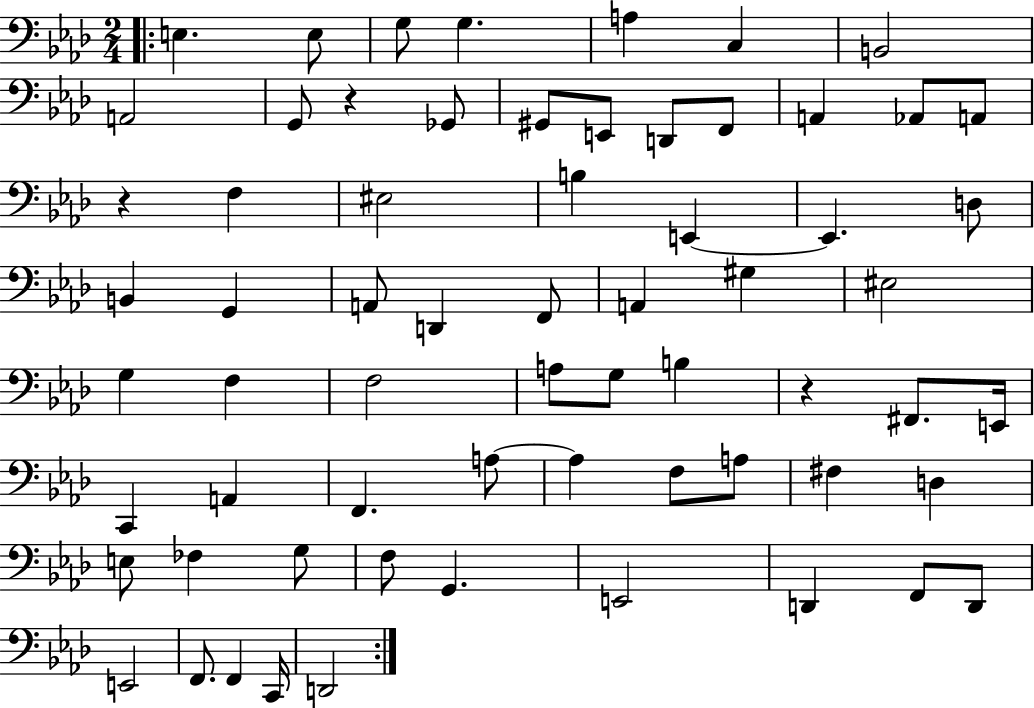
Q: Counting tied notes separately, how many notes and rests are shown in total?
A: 65